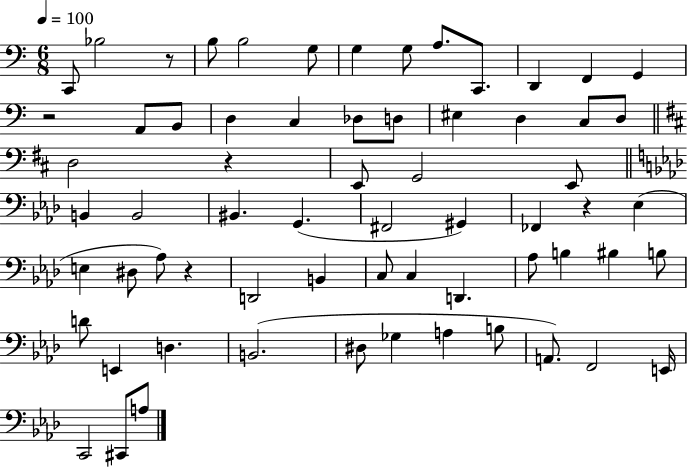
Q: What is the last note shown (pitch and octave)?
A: A3